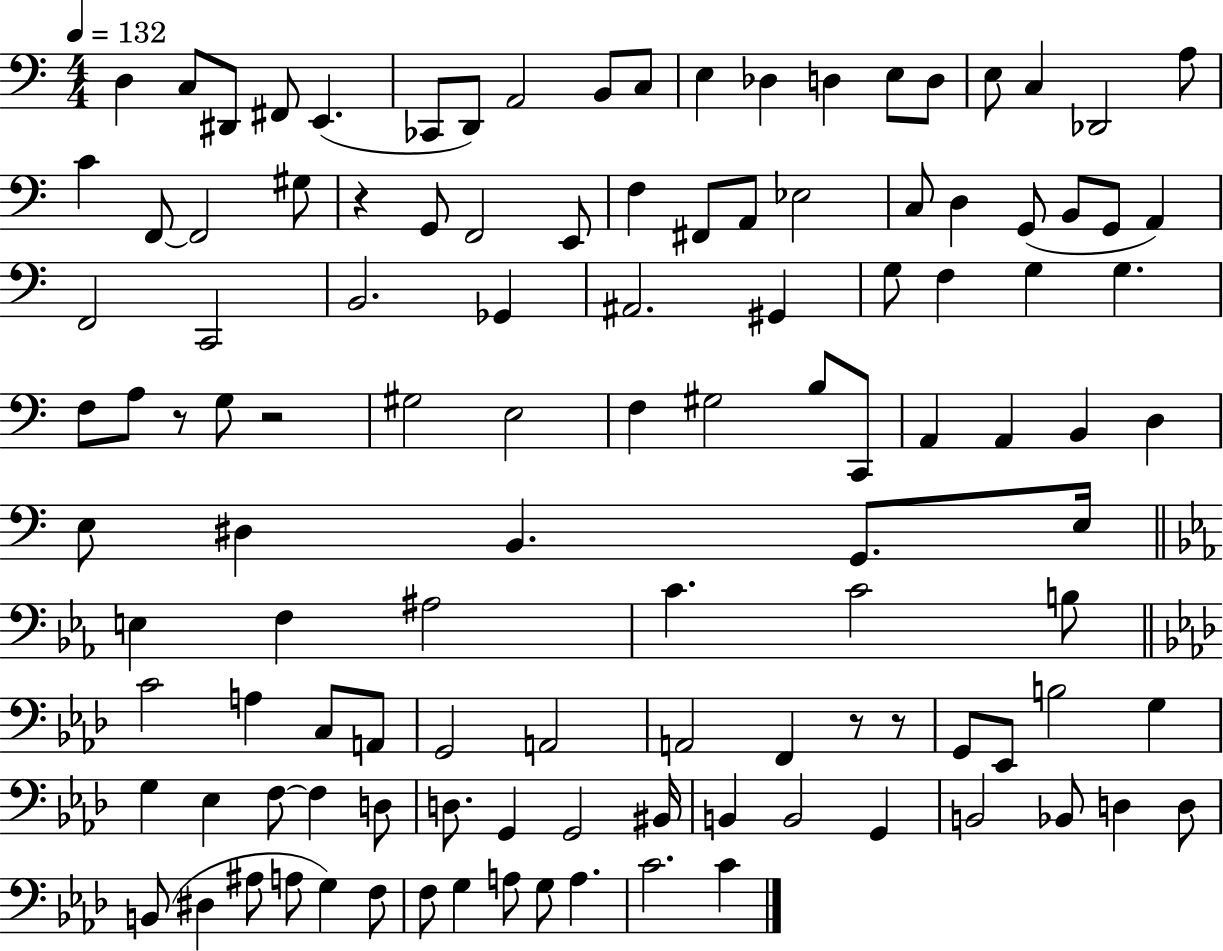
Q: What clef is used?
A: bass